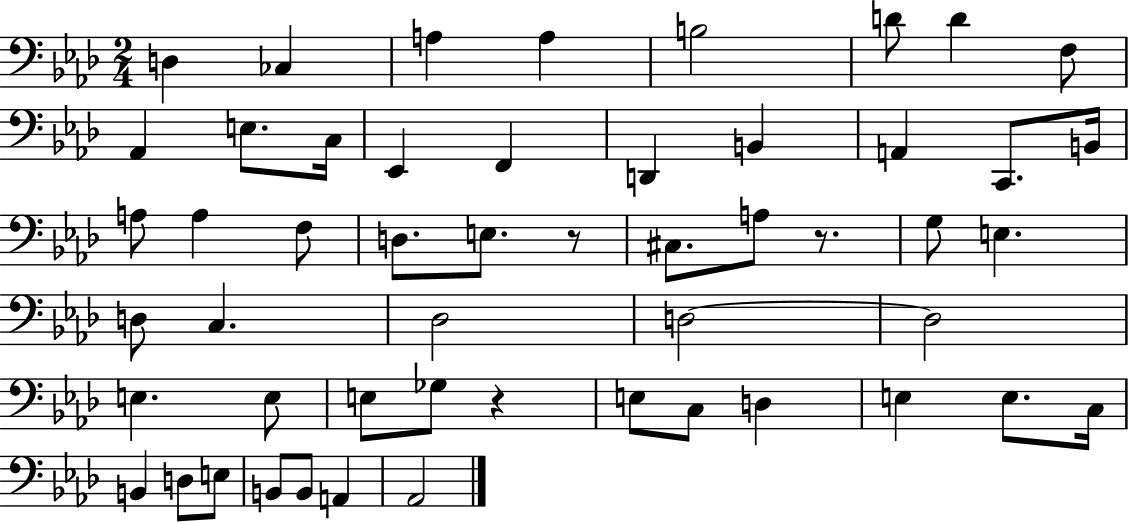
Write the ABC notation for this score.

X:1
T:
M:2/4
L:1/8
K:Ab clef=bass
=D,2 _C,2 | =A,2 =A,2 | =B,4 | =D =D2 F, |
A,,2 =E,3/2 C,/2 | E,,2 F,,2 | =D,,2 =B,,2 | =A,,2 C,,3/2 =B,,/2 |
=A, =A,2 F, | =D,3/2 =E,3/2 z | ^C,3/2 =A, z3/2 | G, =E,3 |
=D, C,3 | D,4 | =D,4- | =D,4 |
=E,3 =E, | =E, _G, z2 | =E, C, =D,2 | =E,2 =E,3/2 C,/2 |
=B,,2 =D, =E, | =B,, =B,, =A,,2 | A,,4 |]